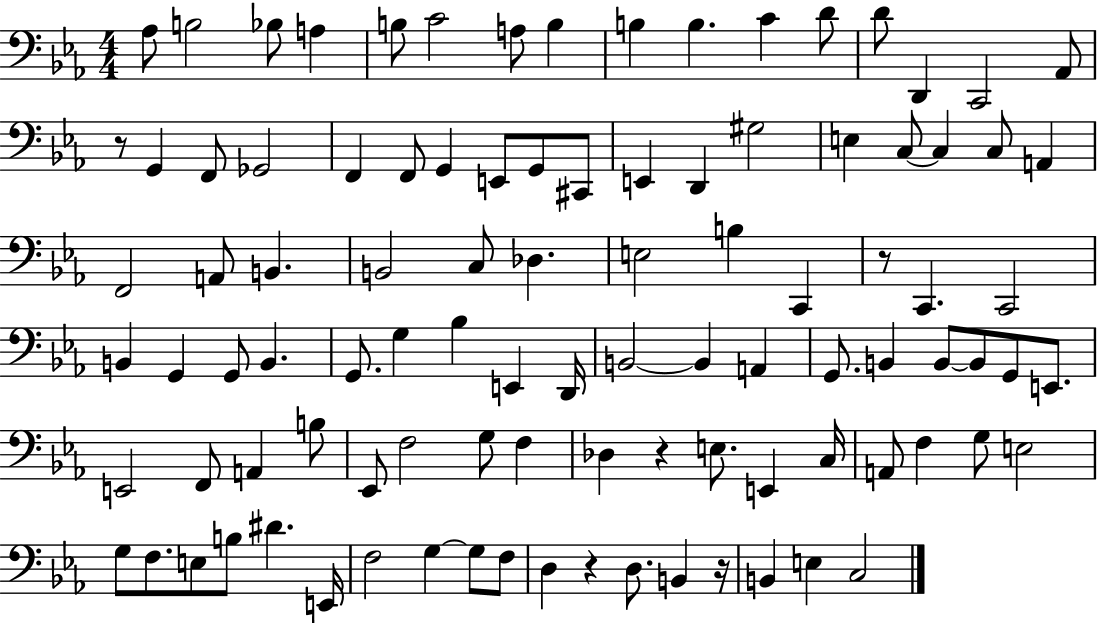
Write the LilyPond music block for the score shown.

{
  \clef bass
  \numericTimeSignature
  \time 4/4
  \key ees \major
  aes8 b2 bes8 a4 | b8 c'2 a8 b4 | b4 b4. c'4 d'8 | d'8 d,4 c,2 aes,8 | \break r8 g,4 f,8 ges,2 | f,4 f,8 g,4 e,8 g,8 cis,8 | e,4 d,4 gis2 | e4 c8~ c4 c8 a,4 | \break f,2 a,8 b,4. | b,2 c8 des4. | e2 b4 c,4 | r8 c,4. c,2 | \break b,4 g,4 g,8 b,4. | g,8. g4 bes4 e,4 d,16 | b,2~ b,4 a,4 | g,8. b,4 b,8~ b,8 g,8 e,8. | \break e,2 f,8 a,4 b8 | ees,8 f2 g8 f4 | des4 r4 e8. e,4 c16 | a,8 f4 g8 e2 | \break g8 f8. e8 b8 dis'4. e,16 | f2 g4~ g8 f8 | d4 r4 d8. b,4 r16 | b,4 e4 c2 | \break \bar "|."
}